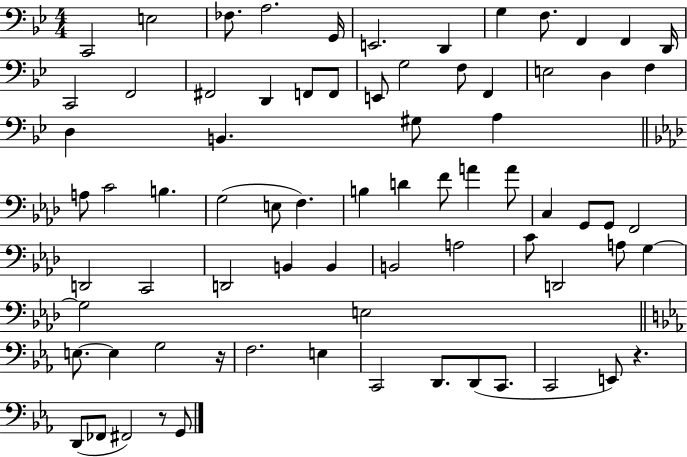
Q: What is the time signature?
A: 4/4